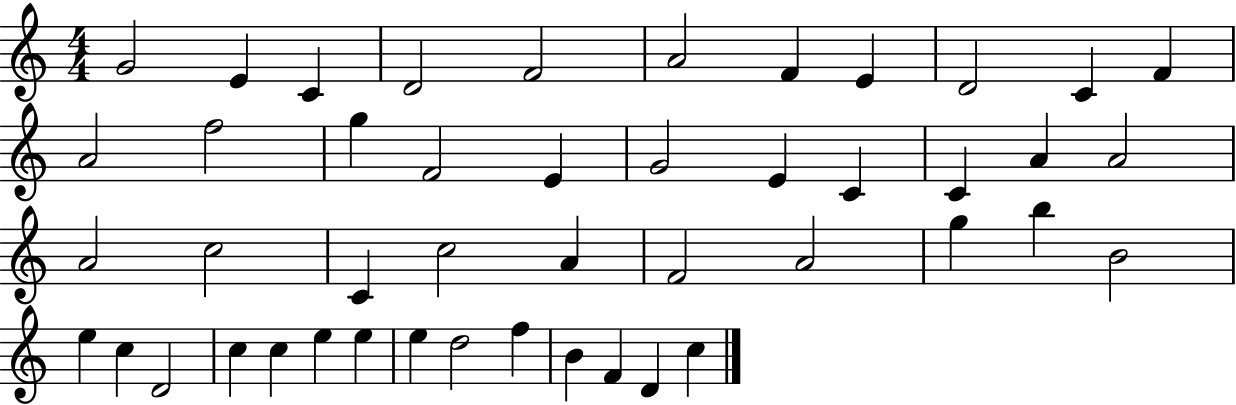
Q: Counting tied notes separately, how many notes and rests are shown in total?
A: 46